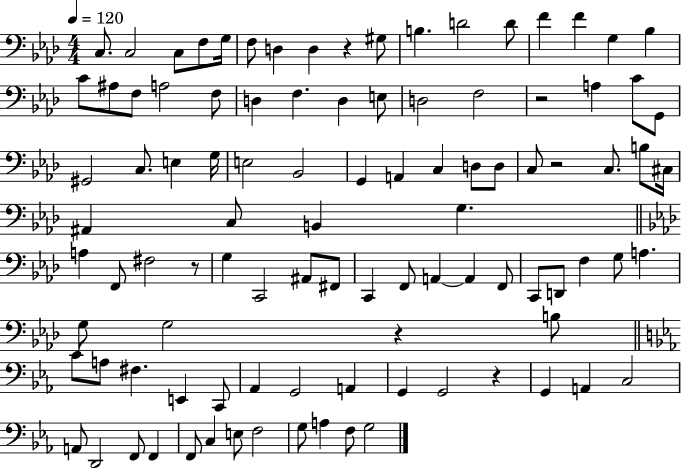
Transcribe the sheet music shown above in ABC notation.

X:1
T:
M:4/4
L:1/8
Q:1/4=120
K:Ab clef=bass
C,3/2 C,4 C, F, G,/2 | F, =D,2 =D,2 z2 ^G, | =B,3 =D4 =D | F2 F2 G,2 B,2 |
C ^A, F, =A,4 F, | =D,2 F,3 =D,2 =E, | =D,4 F,4 | z4 =A,2 C G,, |
^G,,4 C,3/2 =E,2 =G,/2 | =E,4 B,,4 | G,,2 =A,,2 C,2 =D, =D, | C, z4 C,3/2 =B, ^C,/2 |
^A,,2 C, =B,,2 G,3 ||
K:Ab clef=bass
=A,2 F,, ^F,4 z | G,2 C,,4 ^A,, ^F,, | C,,2 F,, =A,,2- =A,,2 F,, | C,, =D,, F,2 G, =A,3 |
G, G,4 z2 =B, ||
K:Cm clef=bass
C =A, ^F,3 =E,,2 C,, | A,,2 G,,4 =A,,2 | G,,2 G,,4 z2 | G,,2 =A,,2 C,4 |
=A,, D,,4 F,, F,,2 | F,, C,2 =E, F,4 | G, =A,2 F, G,4 |]